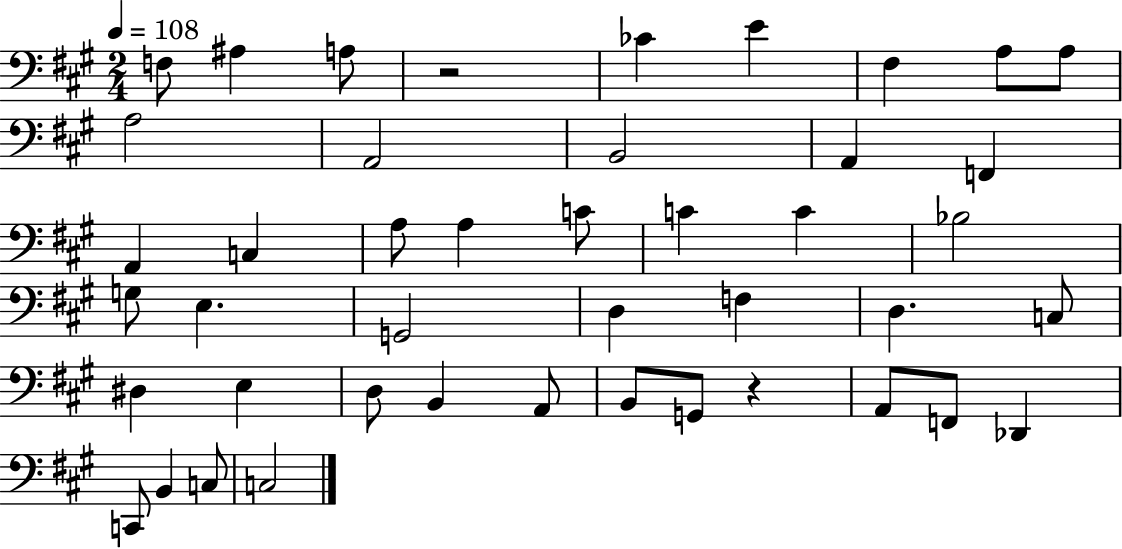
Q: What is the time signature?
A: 2/4